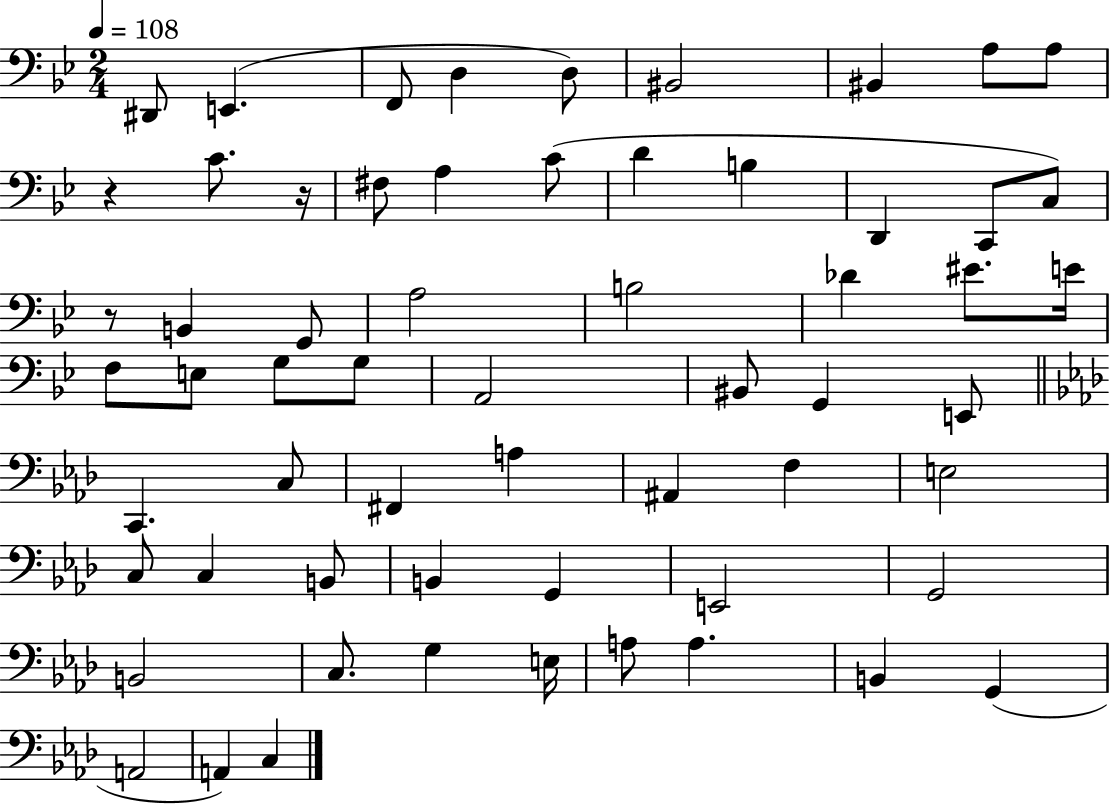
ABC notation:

X:1
T:
M:2/4
L:1/8
Q:1/4=108
K:Bb clef=bass
^D,, (=E,,3 | F,, D,2 D,) | ^B,,4 | ^B,,2 A, A, |
z2 C3/2 z/2 | ^F, A,2 (C | D2 =B,2 | D,,2 C,, C,) |
z =B,,2 G,, | A,4 | =B,4 | _D2 ^E3/2 =E/2 |
F, =E, G, G, | A,,4 | ^B,, G,,2 =E,, ||
K:Ab clef=bass
C,,3 C, | ^F,,2 =A,2 | ^A,,2 F,2 | =E,4 |
C, C,2 =B,, | =B,,2 G,,2 | =E,,4 | G,,4 |
=B,,4 | C,3/2 G,2 =E,/2 | =A, =A,3 | =B,,2 (G,,2 |
=A,,4 | =A,,2) C,2 |]